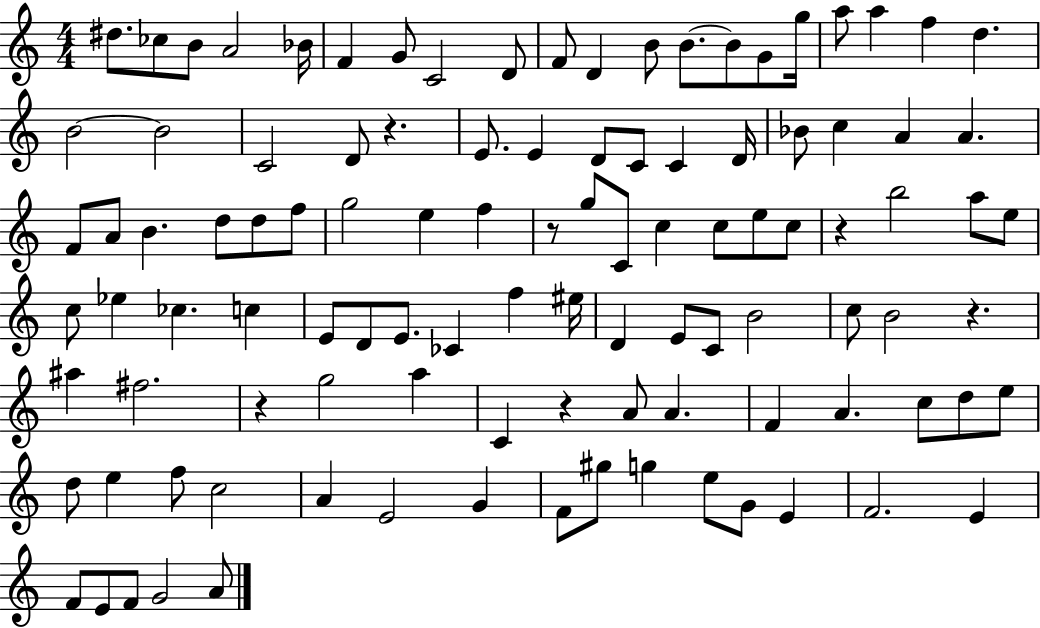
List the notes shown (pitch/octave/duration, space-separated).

D#5/e. Cb5/e B4/e A4/h Bb4/s F4/q G4/e C4/h D4/e F4/e D4/q B4/e B4/e. B4/e G4/e G5/s A5/e A5/q F5/q D5/q. B4/h B4/h C4/h D4/e R/q. E4/e. E4/q D4/e C4/e C4/q D4/s Bb4/e C5/q A4/q A4/q. F4/e A4/e B4/q. D5/e D5/e F5/e G5/h E5/q F5/q R/e G5/e C4/e C5/q C5/e E5/e C5/e R/q B5/h A5/e E5/e C5/e Eb5/q Cb5/q. C5/q E4/e D4/e E4/e. Cb4/q F5/q E#5/s D4/q E4/e C4/e B4/h C5/e B4/h R/q. A#5/q F#5/h. R/q G5/h A5/q C4/q R/q A4/e A4/q. F4/q A4/q. C5/e D5/e E5/e D5/e E5/q F5/e C5/h A4/q E4/h G4/q F4/e G#5/e G5/q E5/e G4/e E4/q F4/h. E4/q F4/e E4/e F4/e G4/h A4/e